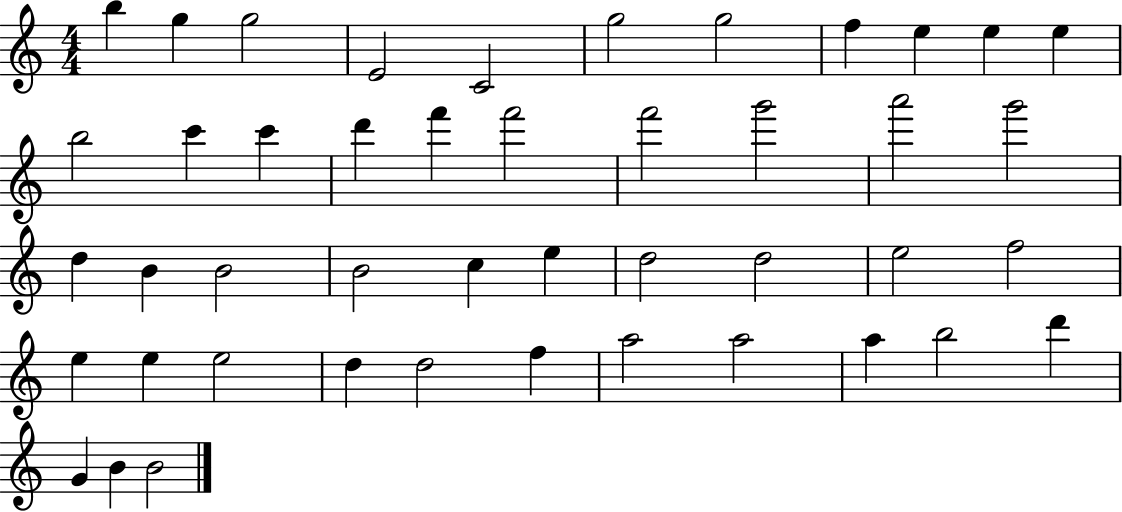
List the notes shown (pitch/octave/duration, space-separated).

B5/q G5/q G5/h E4/h C4/h G5/h G5/h F5/q E5/q E5/q E5/q B5/h C6/q C6/q D6/q F6/q F6/h F6/h G6/h A6/h G6/h D5/q B4/q B4/h B4/h C5/q E5/q D5/h D5/h E5/h F5/h E5/q E5/q E5/h D5/q D5/h F5/q A5/h A5/h A5/q B5/h D6/q G4/q B4/q B4/h